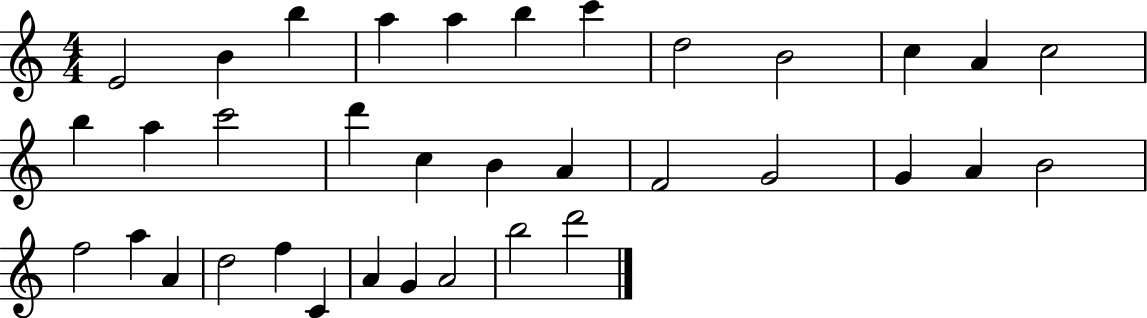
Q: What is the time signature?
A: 4/4